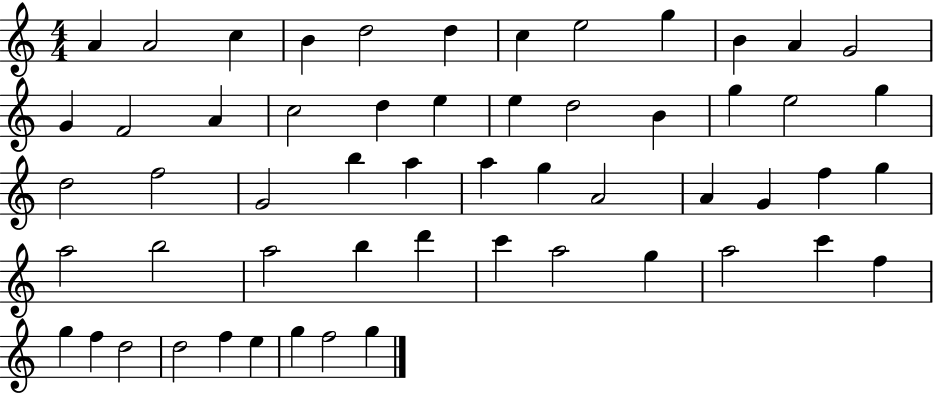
X:1
T:
M:4/4
L:1/8
K:C
A2 A4 c2 | B2 d4 d2 | c2 e4 g2 | B2 A2 G4 |
G2 F4 A2 | c4 d2 e2 | e2 d4 B2 | g2 e4 g2 |
d4 f4 | G4 b2 a2 | a2 g2 A4 | A2 G2 f2 g2 |
a4 b4 | a4 b2 d'2 | c'2 a4 g2 | a4 c'2 f2 |
g2 f2 d4 | d4 f2 e2 | g2 f4 g2 |]